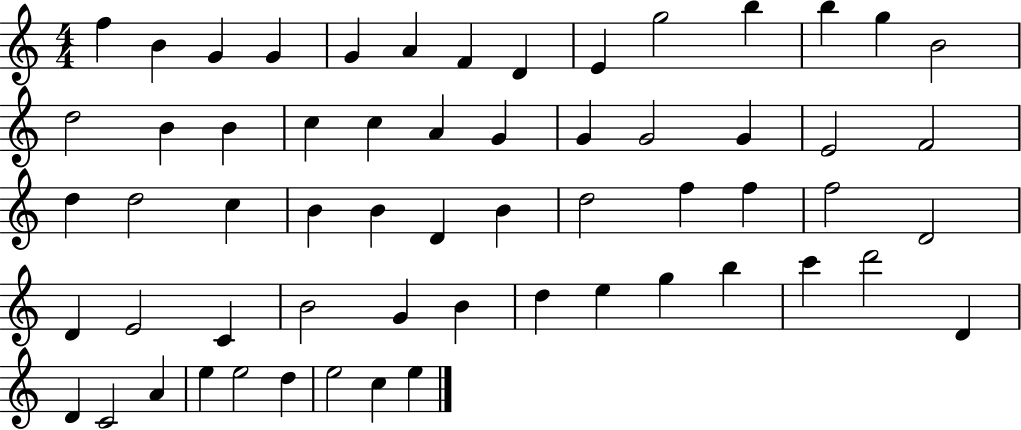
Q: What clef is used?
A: treble